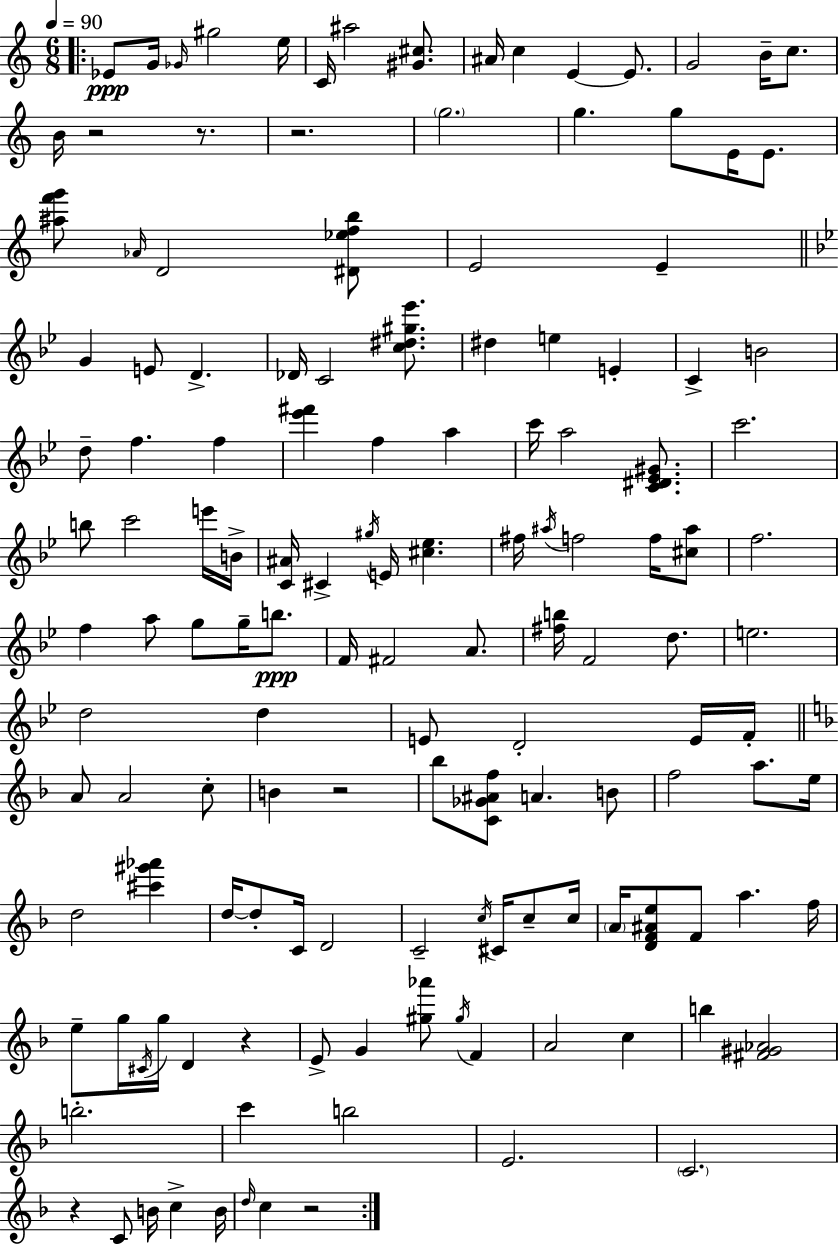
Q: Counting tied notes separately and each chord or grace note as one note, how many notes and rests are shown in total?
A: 140